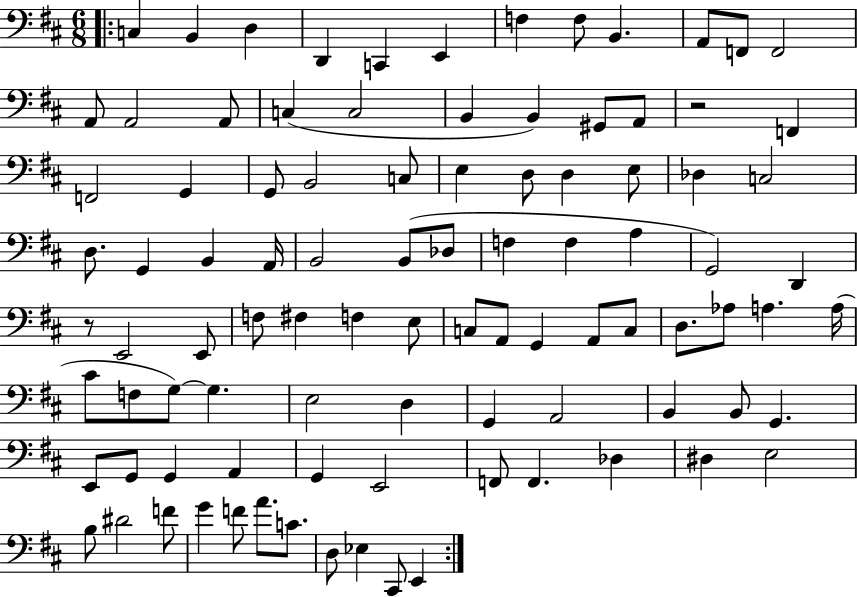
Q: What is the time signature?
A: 6/8